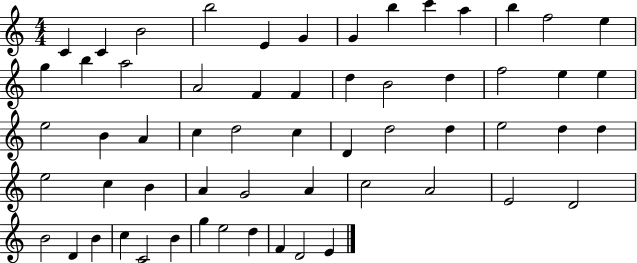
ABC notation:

X:1
T:
M:4/4
L:1/8
K:C
C2 C2 B4 | b4 E2 G2 | G2 b2 c'2 a2 | b2 f4 e2 |
g2 b2 a4 | A4 F2 F2 | d2 B4 d2 | f4 e2 e2 |
e4 B2 A2 | c2 d4 c2 | D2 d4 d2 | e4 d2 d2 |
e4 c2 B2 | A2 G4 A2 | c4 A4 | E4 D4 |
B4 D2 B2 | c2 C4 B2 | g2 e4 d2 | F2 D4 E2 |]